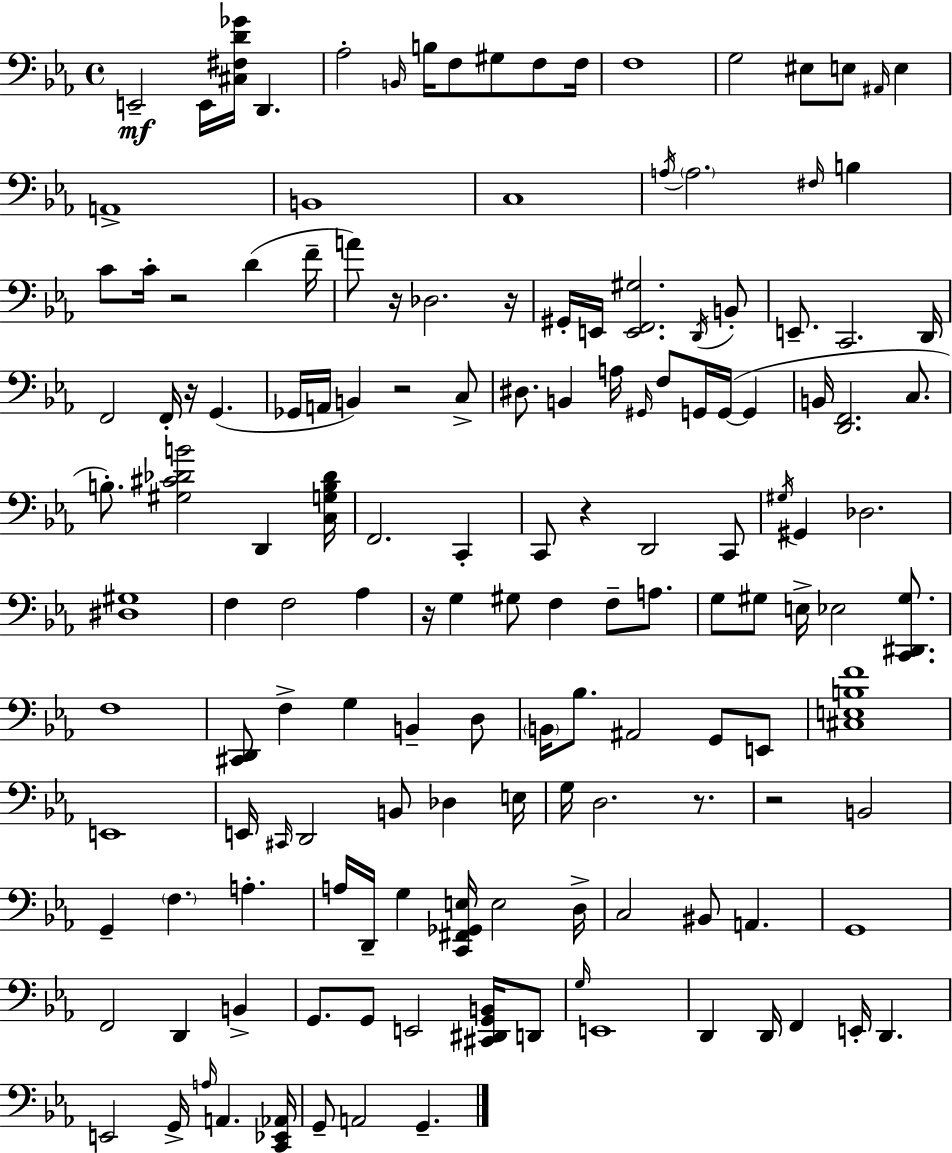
E2/h E2/s [C#3,F#3,D4,Gb4]/s D2/q. Ab3/h {B2/s} B3/s F3/e G#3/e F3/e F3/s F3/w G3/h E#3/e E3/e {A#2/s} E3/q A2/w B2/w C3/w {A3/s} A3/h. {F#3/s} B3/q C4/e C4/s R/h D4/q F4/s A4/e R/s Db3/h. R/s G#2/s E2/s [E2,F2,G#3]/h. {D2/s} B2/e E2/e. C2/h. D2/s F2/h F2/s R/s G2/q. Gb2/s A2/s B2/q R/h C3/e D#3/e. B2/q A3/s {G#2/s} F3/e G2/s G2/s G2/q B2/s [D2,F2]/h. C3/e. B3/e. [G#3,C#4,Db4,B4]/h D2/q [C3,G3,B3,Db4]/s F2/h. C2/q C2/e R/q D2/h C2/e {G#3/s} G#2/q Db3/h. [D#3,G#3]/w F3/q F3/h Ab3/q R/s G3/q G#3/e F3/q F3/e A3/e. G3/e G#3/e E3/s Eb3/h [C2,D#2,G#3]/e. F3/w [C#2,D2]/e F3/q G3/q B2/q D3/e B2/s Bb3/e. A#2/h G2/e E2/e [C#3,E3,B3,F4]/w E2/w E2/s {C#2/s} D2/h B2/e Db3/q E3/s G3/s D3/h. R/e. R/h B2/h G2/q F3/q. A3/q. A3/s D2/s G3/q [C2,F#2,Gb2,E3]/s E3/h D3/s C3/h B#2/e A2/q. G2/w F2/h D2/q B2/q G2/e. G2/e E2/h [C#2,D#2,G2,B2]/s D2/e {G3/s} E2/w D2/q D2/s F2/q E2/s D2/q. E2/h G2/s {A3/s} A2/q. [C2,Eb2,Ab2]/s G2/e A2/h G2/q.